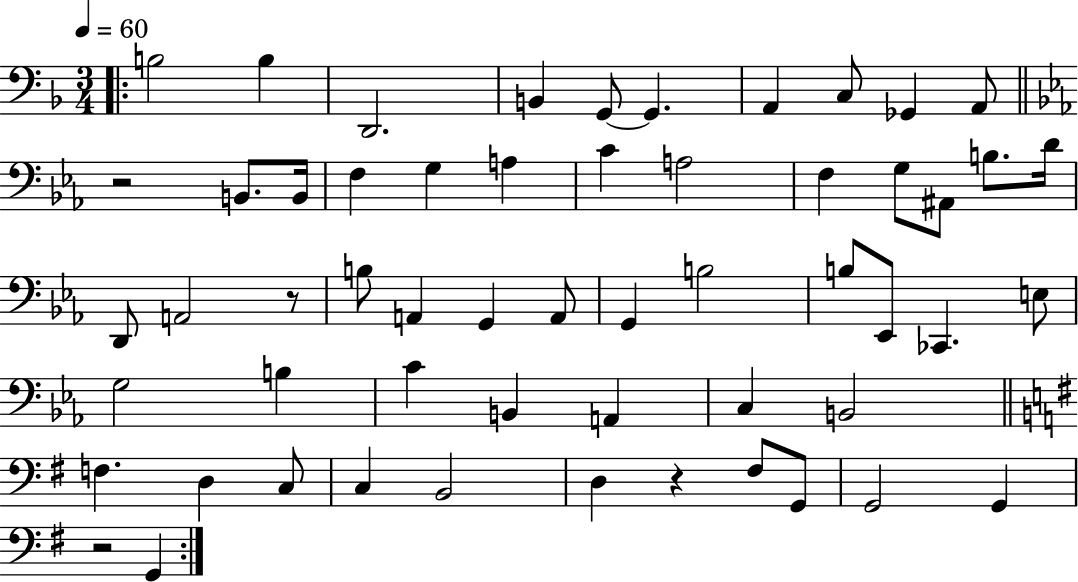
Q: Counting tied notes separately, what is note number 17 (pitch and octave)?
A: A3